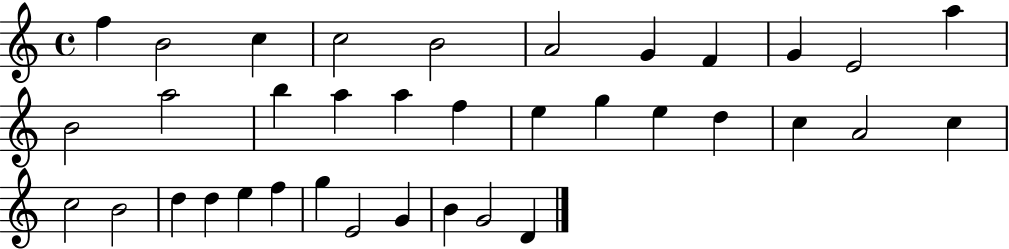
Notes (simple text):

F5/q B4/h C5/q C5/h B4/h A4/h G4/q F4/q G4/q E4/h A5/q B4/h A5/h B5/q A5/q A5/q F5/q E5/q G5/q E5/q D5/q C5/q A4/h C5/q C5/h B4/h D5/q D5/q E5/q F5/q G5/q E4/h G4/q B4/q G4/h D4/q